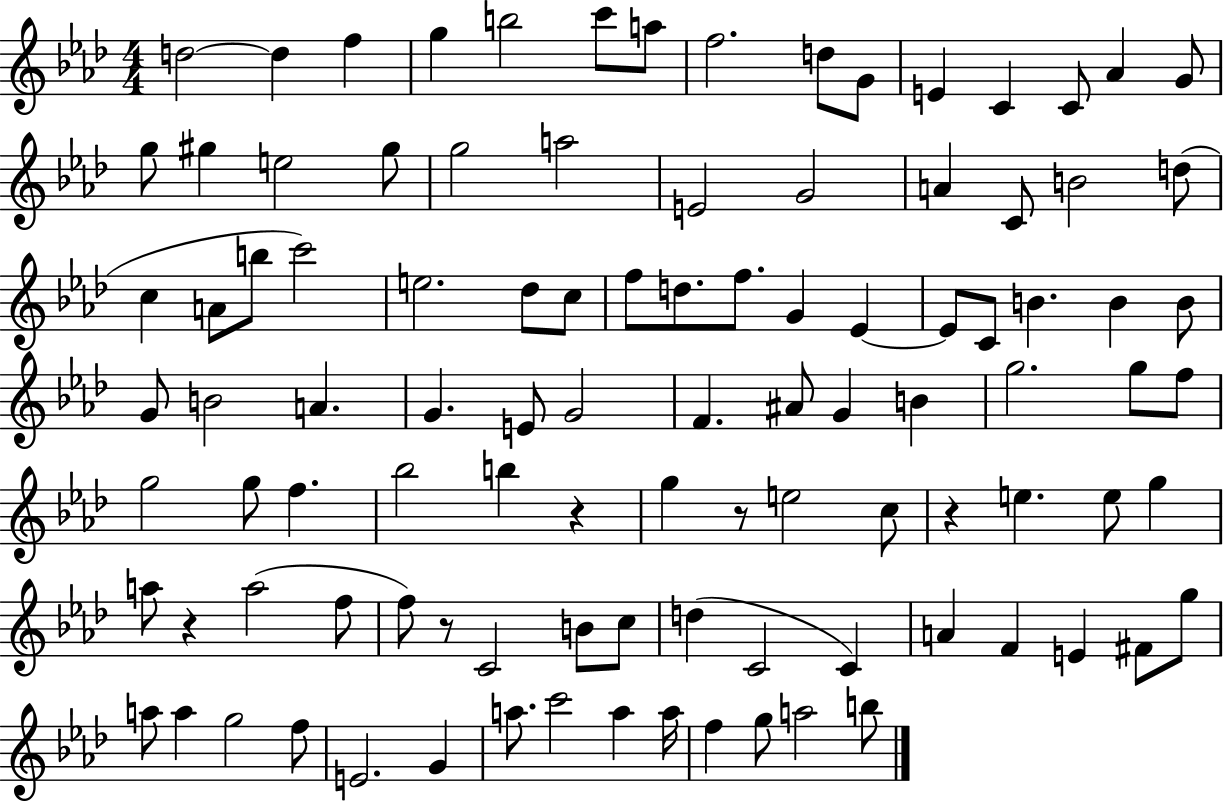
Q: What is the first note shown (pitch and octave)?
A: D5